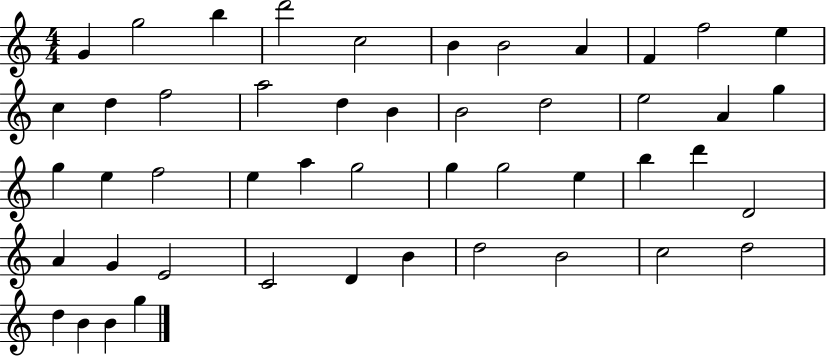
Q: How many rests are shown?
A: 0